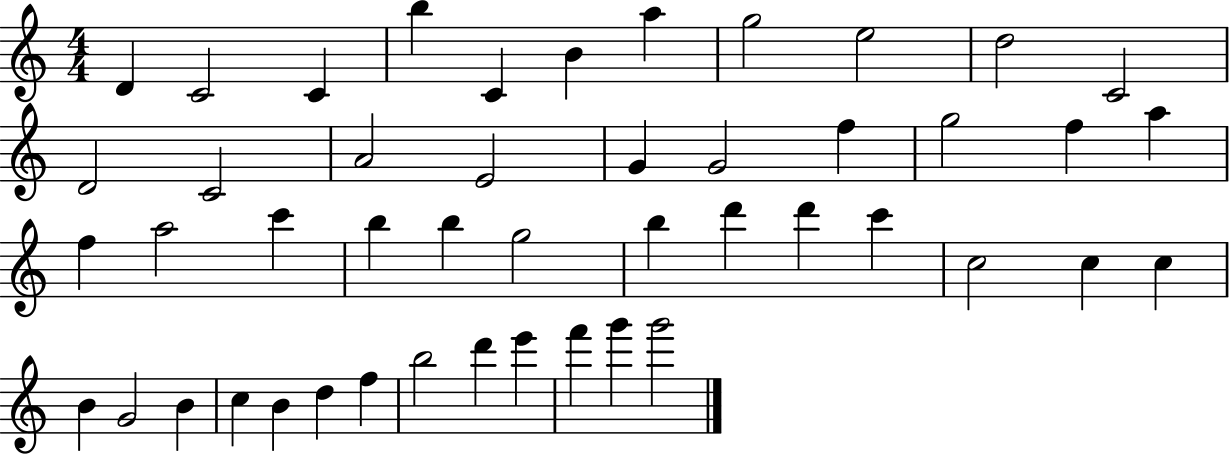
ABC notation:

X:1
T:
M:4/4
L:1/8
K:C
D2 C4 C2 | b2 C2 B2 a2 | g4 e4 | d4 C4 |
D4 C4 | A4 E4 | G2 G4 f2 | g4 f2 a2 |
f2 a4 c'2 | b2 b2 g4 | b2 d'2 d'2 c'2 | c4 c2 c2 |
B2 G4 B2 | c2 B2 d2 f2 | b4 d'2 e'2 | f'2 g'2 g'4 |]